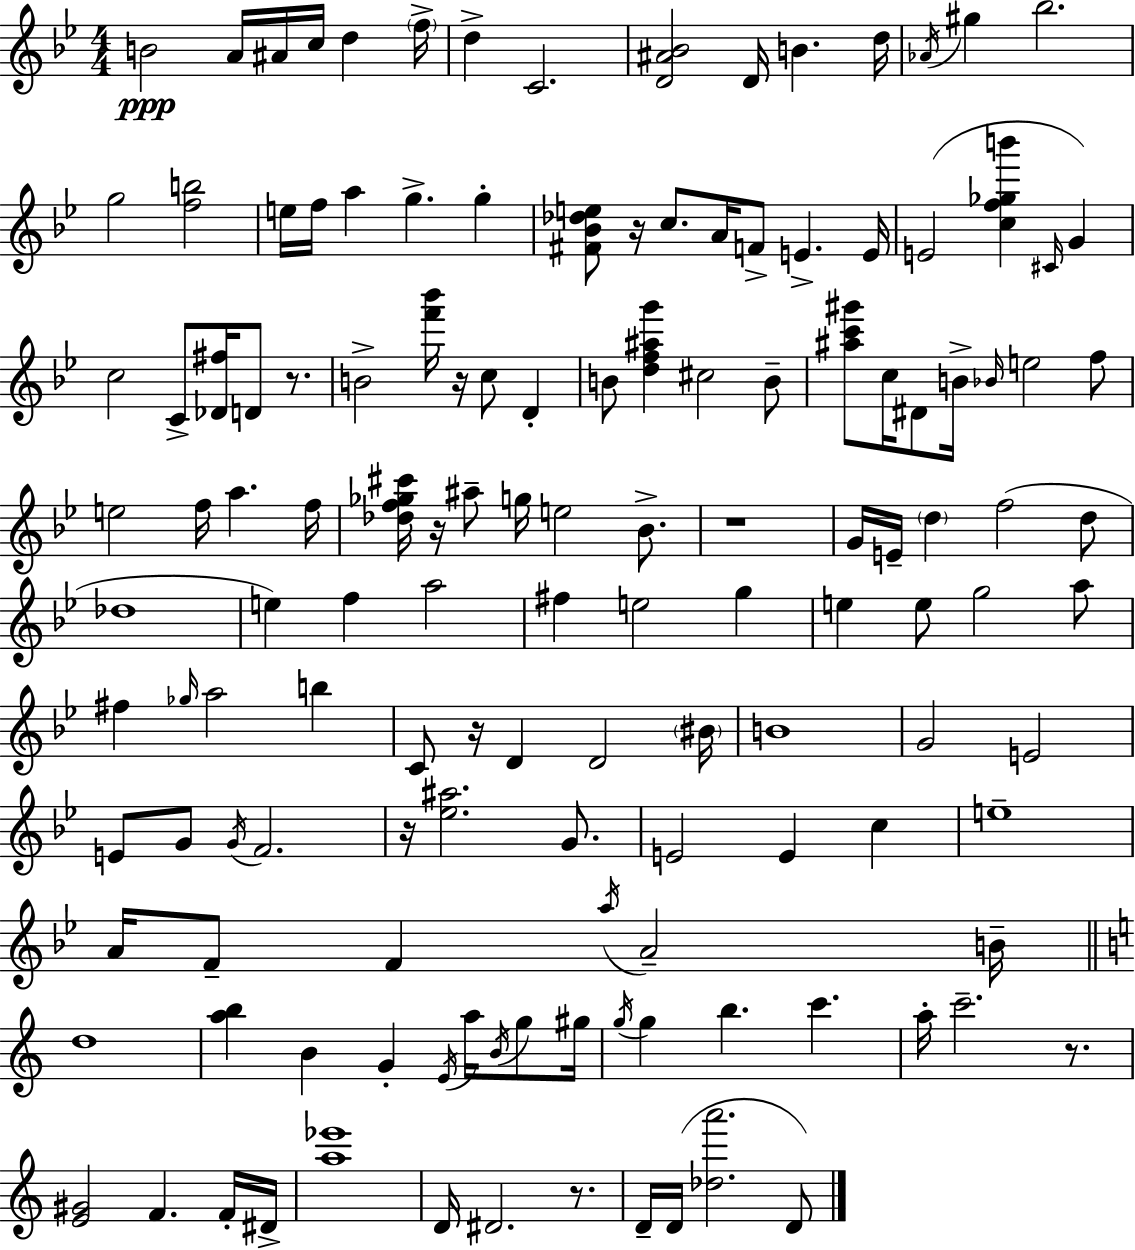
{
  \clef treble
  \numericTimeSignature
  \time 4/4
  \key bes \major
  b'2\ppp a'16 ais'16 c''16 d''4 \parenthesize f''16-> | d''4-> c'2. | <d' ais' bes'>2 d'16 b'4. d''16 | \acciaccatura { aes'16 } gis''4 bes''2. | \break g''2 <f'' b''>2 | e''16 f''16 a''4 g''4.-> g''4-. | <fis' bes' des'' e''>8 r16 c''8. a'16 f'8-> e'4.-> e'16 | e'2( <c'' f'' ges'' b'''>4 \grace { cis'16 } g'4) | \break c''2 c'8-> <des' fis''>16 d'8 r8. | b'2-> <f''' bes'''>16 r16 c''8 d'4-. | b'8 <d'' f'' ais'' g'''>4 cis''2 b'8-- | <ais'' c''' gis'''>8 c''16 dis'8 b'16-> \grace { bes'16 } e''2 f''8 | \break e''2 f''16 a''4. f''16 | <des'' f'' ges'' cis'''>16 r16 ais''8-- g''16 e''2 bes'8.-> | r1 | g'16 e'16-- \parenthesize d''4 f''2( d''8 | \break des''1 | e''4) f''4 a''2 | fis''4 e''2 g''4 | e''4 e''8 g''2 a''8 | \break fis''4 \grace { ges''16 } a''2 b''4 | c'8 r16 d'4 d'2 \parenthesize bis'16 | b'1 | g'2 e'2 | \break e'8 g'8 \acciaccatura { g'16 } f'2. | r16 <ees'' ais''>2. g'8. | e'2 e'4 c''4 | e''1-- | \break a'16 f'8-- f'4 \acciaccatura { a''16 } a'2-- b'16-- | \bar "||" \break \key a \minor d''1 | <a'' b''>4 b'4 g'4-. \acciaccatura { e'16 } a''16 \acciaccatura { b'16 } g''8 gis''16 | \acciaccatura { g''16 } g''4 b''4. c'''4. | a''16-. c'''2.-- r8. | \break <e' gis'>2 f'4. f'16-. dis'16-> | <a'' ees'''>1 | d'16 dis'2. r8. | d'16-- d'16( <des'' a'''>2. d'8) | \break \bar "|."
}